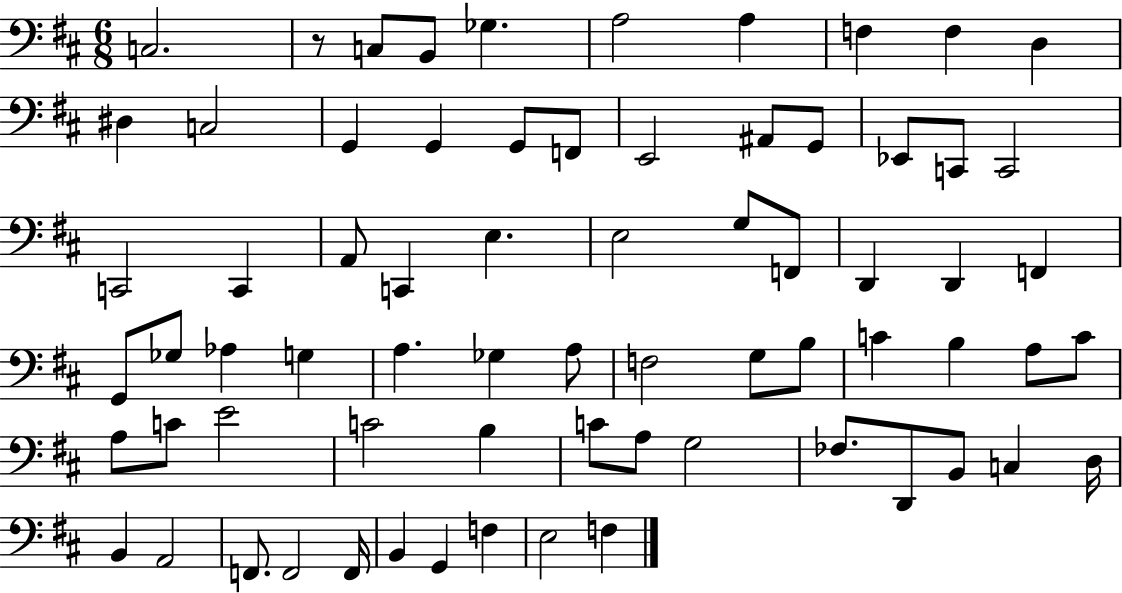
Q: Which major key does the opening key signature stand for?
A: D major